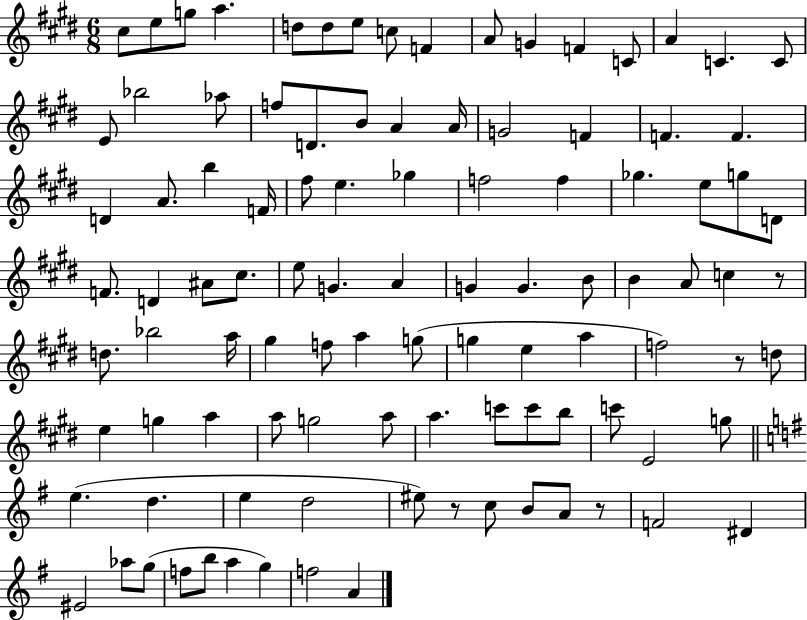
X:1
T:
M:6/8
L:1/8
K:E
c e =g a3 | =d =d e =c =F2 | A =G2 =F2 =C | A2 =C3 =C |
E _b4 _a | =f =D3/2 B A2 A/2 | =G4 =F2 | =F3 =F3 |
=D2 A3/2 b2 =F/2 | f e3 _g2 | =f4 =f2 | _g3 e =g =D |
=F3/2 =D2 ^A c3/2 | e =G3 A2 | =G2 =G3 B | B2 A =c2 z |
=d3/2 _b4 a/2 | g2 =f a2 (=g | =g2 e2 a2 | =f4) z =d |
e2 =g2 a2 | a =g4 a | a3 =c' =c' b | =c' E4 =g ||
K:G
(e3 d3 | e2 d4 | ^e) z c B A z | =F4 ^D2 |
^E4 _a (g | =f b a2 g2) | =f4 A2 |]